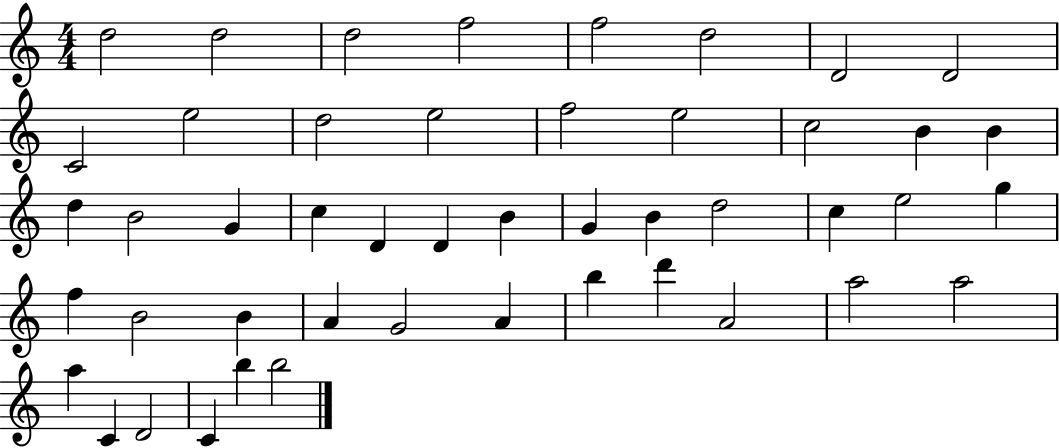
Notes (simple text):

D5/h D5/h D5/h F5/h F5/h D5/h D4/h D4/h C4/h E5/h D5/h E5/h F5/h E5/h C5/h B4/q B4/q D5/q B4/h G4/q C5/q D4/q D4/q B4/q G4/q B4/q D5/h C5/q E5/h G5/q F5/q B4/h B4/q A4/q G4/h A4/q B5/q D6/q A4/h A5/h A5/h A5/q C4/q D4/h C4/q B5/q B5/h